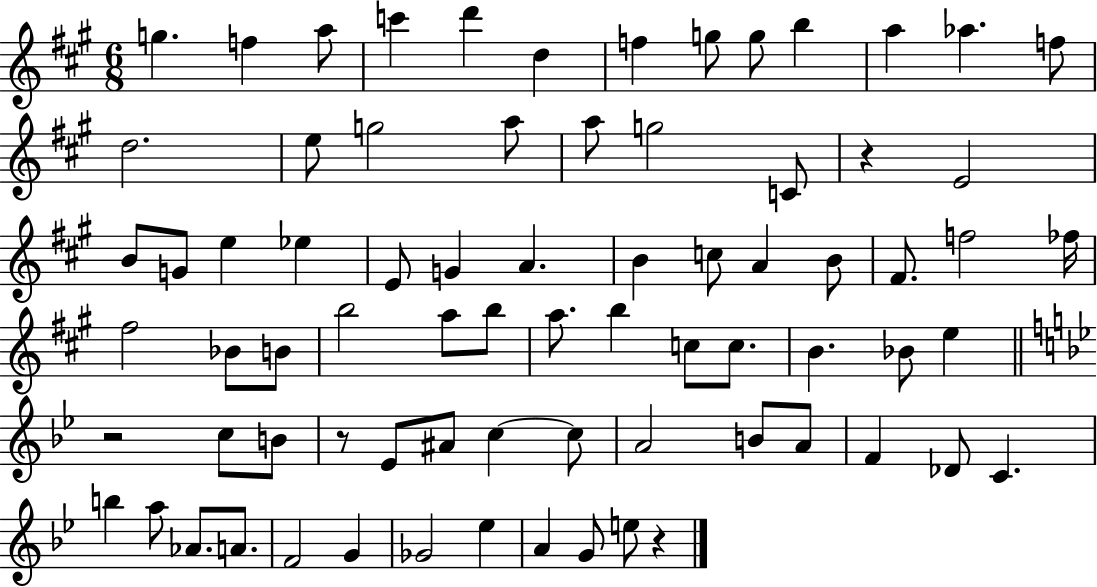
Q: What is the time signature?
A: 6/8